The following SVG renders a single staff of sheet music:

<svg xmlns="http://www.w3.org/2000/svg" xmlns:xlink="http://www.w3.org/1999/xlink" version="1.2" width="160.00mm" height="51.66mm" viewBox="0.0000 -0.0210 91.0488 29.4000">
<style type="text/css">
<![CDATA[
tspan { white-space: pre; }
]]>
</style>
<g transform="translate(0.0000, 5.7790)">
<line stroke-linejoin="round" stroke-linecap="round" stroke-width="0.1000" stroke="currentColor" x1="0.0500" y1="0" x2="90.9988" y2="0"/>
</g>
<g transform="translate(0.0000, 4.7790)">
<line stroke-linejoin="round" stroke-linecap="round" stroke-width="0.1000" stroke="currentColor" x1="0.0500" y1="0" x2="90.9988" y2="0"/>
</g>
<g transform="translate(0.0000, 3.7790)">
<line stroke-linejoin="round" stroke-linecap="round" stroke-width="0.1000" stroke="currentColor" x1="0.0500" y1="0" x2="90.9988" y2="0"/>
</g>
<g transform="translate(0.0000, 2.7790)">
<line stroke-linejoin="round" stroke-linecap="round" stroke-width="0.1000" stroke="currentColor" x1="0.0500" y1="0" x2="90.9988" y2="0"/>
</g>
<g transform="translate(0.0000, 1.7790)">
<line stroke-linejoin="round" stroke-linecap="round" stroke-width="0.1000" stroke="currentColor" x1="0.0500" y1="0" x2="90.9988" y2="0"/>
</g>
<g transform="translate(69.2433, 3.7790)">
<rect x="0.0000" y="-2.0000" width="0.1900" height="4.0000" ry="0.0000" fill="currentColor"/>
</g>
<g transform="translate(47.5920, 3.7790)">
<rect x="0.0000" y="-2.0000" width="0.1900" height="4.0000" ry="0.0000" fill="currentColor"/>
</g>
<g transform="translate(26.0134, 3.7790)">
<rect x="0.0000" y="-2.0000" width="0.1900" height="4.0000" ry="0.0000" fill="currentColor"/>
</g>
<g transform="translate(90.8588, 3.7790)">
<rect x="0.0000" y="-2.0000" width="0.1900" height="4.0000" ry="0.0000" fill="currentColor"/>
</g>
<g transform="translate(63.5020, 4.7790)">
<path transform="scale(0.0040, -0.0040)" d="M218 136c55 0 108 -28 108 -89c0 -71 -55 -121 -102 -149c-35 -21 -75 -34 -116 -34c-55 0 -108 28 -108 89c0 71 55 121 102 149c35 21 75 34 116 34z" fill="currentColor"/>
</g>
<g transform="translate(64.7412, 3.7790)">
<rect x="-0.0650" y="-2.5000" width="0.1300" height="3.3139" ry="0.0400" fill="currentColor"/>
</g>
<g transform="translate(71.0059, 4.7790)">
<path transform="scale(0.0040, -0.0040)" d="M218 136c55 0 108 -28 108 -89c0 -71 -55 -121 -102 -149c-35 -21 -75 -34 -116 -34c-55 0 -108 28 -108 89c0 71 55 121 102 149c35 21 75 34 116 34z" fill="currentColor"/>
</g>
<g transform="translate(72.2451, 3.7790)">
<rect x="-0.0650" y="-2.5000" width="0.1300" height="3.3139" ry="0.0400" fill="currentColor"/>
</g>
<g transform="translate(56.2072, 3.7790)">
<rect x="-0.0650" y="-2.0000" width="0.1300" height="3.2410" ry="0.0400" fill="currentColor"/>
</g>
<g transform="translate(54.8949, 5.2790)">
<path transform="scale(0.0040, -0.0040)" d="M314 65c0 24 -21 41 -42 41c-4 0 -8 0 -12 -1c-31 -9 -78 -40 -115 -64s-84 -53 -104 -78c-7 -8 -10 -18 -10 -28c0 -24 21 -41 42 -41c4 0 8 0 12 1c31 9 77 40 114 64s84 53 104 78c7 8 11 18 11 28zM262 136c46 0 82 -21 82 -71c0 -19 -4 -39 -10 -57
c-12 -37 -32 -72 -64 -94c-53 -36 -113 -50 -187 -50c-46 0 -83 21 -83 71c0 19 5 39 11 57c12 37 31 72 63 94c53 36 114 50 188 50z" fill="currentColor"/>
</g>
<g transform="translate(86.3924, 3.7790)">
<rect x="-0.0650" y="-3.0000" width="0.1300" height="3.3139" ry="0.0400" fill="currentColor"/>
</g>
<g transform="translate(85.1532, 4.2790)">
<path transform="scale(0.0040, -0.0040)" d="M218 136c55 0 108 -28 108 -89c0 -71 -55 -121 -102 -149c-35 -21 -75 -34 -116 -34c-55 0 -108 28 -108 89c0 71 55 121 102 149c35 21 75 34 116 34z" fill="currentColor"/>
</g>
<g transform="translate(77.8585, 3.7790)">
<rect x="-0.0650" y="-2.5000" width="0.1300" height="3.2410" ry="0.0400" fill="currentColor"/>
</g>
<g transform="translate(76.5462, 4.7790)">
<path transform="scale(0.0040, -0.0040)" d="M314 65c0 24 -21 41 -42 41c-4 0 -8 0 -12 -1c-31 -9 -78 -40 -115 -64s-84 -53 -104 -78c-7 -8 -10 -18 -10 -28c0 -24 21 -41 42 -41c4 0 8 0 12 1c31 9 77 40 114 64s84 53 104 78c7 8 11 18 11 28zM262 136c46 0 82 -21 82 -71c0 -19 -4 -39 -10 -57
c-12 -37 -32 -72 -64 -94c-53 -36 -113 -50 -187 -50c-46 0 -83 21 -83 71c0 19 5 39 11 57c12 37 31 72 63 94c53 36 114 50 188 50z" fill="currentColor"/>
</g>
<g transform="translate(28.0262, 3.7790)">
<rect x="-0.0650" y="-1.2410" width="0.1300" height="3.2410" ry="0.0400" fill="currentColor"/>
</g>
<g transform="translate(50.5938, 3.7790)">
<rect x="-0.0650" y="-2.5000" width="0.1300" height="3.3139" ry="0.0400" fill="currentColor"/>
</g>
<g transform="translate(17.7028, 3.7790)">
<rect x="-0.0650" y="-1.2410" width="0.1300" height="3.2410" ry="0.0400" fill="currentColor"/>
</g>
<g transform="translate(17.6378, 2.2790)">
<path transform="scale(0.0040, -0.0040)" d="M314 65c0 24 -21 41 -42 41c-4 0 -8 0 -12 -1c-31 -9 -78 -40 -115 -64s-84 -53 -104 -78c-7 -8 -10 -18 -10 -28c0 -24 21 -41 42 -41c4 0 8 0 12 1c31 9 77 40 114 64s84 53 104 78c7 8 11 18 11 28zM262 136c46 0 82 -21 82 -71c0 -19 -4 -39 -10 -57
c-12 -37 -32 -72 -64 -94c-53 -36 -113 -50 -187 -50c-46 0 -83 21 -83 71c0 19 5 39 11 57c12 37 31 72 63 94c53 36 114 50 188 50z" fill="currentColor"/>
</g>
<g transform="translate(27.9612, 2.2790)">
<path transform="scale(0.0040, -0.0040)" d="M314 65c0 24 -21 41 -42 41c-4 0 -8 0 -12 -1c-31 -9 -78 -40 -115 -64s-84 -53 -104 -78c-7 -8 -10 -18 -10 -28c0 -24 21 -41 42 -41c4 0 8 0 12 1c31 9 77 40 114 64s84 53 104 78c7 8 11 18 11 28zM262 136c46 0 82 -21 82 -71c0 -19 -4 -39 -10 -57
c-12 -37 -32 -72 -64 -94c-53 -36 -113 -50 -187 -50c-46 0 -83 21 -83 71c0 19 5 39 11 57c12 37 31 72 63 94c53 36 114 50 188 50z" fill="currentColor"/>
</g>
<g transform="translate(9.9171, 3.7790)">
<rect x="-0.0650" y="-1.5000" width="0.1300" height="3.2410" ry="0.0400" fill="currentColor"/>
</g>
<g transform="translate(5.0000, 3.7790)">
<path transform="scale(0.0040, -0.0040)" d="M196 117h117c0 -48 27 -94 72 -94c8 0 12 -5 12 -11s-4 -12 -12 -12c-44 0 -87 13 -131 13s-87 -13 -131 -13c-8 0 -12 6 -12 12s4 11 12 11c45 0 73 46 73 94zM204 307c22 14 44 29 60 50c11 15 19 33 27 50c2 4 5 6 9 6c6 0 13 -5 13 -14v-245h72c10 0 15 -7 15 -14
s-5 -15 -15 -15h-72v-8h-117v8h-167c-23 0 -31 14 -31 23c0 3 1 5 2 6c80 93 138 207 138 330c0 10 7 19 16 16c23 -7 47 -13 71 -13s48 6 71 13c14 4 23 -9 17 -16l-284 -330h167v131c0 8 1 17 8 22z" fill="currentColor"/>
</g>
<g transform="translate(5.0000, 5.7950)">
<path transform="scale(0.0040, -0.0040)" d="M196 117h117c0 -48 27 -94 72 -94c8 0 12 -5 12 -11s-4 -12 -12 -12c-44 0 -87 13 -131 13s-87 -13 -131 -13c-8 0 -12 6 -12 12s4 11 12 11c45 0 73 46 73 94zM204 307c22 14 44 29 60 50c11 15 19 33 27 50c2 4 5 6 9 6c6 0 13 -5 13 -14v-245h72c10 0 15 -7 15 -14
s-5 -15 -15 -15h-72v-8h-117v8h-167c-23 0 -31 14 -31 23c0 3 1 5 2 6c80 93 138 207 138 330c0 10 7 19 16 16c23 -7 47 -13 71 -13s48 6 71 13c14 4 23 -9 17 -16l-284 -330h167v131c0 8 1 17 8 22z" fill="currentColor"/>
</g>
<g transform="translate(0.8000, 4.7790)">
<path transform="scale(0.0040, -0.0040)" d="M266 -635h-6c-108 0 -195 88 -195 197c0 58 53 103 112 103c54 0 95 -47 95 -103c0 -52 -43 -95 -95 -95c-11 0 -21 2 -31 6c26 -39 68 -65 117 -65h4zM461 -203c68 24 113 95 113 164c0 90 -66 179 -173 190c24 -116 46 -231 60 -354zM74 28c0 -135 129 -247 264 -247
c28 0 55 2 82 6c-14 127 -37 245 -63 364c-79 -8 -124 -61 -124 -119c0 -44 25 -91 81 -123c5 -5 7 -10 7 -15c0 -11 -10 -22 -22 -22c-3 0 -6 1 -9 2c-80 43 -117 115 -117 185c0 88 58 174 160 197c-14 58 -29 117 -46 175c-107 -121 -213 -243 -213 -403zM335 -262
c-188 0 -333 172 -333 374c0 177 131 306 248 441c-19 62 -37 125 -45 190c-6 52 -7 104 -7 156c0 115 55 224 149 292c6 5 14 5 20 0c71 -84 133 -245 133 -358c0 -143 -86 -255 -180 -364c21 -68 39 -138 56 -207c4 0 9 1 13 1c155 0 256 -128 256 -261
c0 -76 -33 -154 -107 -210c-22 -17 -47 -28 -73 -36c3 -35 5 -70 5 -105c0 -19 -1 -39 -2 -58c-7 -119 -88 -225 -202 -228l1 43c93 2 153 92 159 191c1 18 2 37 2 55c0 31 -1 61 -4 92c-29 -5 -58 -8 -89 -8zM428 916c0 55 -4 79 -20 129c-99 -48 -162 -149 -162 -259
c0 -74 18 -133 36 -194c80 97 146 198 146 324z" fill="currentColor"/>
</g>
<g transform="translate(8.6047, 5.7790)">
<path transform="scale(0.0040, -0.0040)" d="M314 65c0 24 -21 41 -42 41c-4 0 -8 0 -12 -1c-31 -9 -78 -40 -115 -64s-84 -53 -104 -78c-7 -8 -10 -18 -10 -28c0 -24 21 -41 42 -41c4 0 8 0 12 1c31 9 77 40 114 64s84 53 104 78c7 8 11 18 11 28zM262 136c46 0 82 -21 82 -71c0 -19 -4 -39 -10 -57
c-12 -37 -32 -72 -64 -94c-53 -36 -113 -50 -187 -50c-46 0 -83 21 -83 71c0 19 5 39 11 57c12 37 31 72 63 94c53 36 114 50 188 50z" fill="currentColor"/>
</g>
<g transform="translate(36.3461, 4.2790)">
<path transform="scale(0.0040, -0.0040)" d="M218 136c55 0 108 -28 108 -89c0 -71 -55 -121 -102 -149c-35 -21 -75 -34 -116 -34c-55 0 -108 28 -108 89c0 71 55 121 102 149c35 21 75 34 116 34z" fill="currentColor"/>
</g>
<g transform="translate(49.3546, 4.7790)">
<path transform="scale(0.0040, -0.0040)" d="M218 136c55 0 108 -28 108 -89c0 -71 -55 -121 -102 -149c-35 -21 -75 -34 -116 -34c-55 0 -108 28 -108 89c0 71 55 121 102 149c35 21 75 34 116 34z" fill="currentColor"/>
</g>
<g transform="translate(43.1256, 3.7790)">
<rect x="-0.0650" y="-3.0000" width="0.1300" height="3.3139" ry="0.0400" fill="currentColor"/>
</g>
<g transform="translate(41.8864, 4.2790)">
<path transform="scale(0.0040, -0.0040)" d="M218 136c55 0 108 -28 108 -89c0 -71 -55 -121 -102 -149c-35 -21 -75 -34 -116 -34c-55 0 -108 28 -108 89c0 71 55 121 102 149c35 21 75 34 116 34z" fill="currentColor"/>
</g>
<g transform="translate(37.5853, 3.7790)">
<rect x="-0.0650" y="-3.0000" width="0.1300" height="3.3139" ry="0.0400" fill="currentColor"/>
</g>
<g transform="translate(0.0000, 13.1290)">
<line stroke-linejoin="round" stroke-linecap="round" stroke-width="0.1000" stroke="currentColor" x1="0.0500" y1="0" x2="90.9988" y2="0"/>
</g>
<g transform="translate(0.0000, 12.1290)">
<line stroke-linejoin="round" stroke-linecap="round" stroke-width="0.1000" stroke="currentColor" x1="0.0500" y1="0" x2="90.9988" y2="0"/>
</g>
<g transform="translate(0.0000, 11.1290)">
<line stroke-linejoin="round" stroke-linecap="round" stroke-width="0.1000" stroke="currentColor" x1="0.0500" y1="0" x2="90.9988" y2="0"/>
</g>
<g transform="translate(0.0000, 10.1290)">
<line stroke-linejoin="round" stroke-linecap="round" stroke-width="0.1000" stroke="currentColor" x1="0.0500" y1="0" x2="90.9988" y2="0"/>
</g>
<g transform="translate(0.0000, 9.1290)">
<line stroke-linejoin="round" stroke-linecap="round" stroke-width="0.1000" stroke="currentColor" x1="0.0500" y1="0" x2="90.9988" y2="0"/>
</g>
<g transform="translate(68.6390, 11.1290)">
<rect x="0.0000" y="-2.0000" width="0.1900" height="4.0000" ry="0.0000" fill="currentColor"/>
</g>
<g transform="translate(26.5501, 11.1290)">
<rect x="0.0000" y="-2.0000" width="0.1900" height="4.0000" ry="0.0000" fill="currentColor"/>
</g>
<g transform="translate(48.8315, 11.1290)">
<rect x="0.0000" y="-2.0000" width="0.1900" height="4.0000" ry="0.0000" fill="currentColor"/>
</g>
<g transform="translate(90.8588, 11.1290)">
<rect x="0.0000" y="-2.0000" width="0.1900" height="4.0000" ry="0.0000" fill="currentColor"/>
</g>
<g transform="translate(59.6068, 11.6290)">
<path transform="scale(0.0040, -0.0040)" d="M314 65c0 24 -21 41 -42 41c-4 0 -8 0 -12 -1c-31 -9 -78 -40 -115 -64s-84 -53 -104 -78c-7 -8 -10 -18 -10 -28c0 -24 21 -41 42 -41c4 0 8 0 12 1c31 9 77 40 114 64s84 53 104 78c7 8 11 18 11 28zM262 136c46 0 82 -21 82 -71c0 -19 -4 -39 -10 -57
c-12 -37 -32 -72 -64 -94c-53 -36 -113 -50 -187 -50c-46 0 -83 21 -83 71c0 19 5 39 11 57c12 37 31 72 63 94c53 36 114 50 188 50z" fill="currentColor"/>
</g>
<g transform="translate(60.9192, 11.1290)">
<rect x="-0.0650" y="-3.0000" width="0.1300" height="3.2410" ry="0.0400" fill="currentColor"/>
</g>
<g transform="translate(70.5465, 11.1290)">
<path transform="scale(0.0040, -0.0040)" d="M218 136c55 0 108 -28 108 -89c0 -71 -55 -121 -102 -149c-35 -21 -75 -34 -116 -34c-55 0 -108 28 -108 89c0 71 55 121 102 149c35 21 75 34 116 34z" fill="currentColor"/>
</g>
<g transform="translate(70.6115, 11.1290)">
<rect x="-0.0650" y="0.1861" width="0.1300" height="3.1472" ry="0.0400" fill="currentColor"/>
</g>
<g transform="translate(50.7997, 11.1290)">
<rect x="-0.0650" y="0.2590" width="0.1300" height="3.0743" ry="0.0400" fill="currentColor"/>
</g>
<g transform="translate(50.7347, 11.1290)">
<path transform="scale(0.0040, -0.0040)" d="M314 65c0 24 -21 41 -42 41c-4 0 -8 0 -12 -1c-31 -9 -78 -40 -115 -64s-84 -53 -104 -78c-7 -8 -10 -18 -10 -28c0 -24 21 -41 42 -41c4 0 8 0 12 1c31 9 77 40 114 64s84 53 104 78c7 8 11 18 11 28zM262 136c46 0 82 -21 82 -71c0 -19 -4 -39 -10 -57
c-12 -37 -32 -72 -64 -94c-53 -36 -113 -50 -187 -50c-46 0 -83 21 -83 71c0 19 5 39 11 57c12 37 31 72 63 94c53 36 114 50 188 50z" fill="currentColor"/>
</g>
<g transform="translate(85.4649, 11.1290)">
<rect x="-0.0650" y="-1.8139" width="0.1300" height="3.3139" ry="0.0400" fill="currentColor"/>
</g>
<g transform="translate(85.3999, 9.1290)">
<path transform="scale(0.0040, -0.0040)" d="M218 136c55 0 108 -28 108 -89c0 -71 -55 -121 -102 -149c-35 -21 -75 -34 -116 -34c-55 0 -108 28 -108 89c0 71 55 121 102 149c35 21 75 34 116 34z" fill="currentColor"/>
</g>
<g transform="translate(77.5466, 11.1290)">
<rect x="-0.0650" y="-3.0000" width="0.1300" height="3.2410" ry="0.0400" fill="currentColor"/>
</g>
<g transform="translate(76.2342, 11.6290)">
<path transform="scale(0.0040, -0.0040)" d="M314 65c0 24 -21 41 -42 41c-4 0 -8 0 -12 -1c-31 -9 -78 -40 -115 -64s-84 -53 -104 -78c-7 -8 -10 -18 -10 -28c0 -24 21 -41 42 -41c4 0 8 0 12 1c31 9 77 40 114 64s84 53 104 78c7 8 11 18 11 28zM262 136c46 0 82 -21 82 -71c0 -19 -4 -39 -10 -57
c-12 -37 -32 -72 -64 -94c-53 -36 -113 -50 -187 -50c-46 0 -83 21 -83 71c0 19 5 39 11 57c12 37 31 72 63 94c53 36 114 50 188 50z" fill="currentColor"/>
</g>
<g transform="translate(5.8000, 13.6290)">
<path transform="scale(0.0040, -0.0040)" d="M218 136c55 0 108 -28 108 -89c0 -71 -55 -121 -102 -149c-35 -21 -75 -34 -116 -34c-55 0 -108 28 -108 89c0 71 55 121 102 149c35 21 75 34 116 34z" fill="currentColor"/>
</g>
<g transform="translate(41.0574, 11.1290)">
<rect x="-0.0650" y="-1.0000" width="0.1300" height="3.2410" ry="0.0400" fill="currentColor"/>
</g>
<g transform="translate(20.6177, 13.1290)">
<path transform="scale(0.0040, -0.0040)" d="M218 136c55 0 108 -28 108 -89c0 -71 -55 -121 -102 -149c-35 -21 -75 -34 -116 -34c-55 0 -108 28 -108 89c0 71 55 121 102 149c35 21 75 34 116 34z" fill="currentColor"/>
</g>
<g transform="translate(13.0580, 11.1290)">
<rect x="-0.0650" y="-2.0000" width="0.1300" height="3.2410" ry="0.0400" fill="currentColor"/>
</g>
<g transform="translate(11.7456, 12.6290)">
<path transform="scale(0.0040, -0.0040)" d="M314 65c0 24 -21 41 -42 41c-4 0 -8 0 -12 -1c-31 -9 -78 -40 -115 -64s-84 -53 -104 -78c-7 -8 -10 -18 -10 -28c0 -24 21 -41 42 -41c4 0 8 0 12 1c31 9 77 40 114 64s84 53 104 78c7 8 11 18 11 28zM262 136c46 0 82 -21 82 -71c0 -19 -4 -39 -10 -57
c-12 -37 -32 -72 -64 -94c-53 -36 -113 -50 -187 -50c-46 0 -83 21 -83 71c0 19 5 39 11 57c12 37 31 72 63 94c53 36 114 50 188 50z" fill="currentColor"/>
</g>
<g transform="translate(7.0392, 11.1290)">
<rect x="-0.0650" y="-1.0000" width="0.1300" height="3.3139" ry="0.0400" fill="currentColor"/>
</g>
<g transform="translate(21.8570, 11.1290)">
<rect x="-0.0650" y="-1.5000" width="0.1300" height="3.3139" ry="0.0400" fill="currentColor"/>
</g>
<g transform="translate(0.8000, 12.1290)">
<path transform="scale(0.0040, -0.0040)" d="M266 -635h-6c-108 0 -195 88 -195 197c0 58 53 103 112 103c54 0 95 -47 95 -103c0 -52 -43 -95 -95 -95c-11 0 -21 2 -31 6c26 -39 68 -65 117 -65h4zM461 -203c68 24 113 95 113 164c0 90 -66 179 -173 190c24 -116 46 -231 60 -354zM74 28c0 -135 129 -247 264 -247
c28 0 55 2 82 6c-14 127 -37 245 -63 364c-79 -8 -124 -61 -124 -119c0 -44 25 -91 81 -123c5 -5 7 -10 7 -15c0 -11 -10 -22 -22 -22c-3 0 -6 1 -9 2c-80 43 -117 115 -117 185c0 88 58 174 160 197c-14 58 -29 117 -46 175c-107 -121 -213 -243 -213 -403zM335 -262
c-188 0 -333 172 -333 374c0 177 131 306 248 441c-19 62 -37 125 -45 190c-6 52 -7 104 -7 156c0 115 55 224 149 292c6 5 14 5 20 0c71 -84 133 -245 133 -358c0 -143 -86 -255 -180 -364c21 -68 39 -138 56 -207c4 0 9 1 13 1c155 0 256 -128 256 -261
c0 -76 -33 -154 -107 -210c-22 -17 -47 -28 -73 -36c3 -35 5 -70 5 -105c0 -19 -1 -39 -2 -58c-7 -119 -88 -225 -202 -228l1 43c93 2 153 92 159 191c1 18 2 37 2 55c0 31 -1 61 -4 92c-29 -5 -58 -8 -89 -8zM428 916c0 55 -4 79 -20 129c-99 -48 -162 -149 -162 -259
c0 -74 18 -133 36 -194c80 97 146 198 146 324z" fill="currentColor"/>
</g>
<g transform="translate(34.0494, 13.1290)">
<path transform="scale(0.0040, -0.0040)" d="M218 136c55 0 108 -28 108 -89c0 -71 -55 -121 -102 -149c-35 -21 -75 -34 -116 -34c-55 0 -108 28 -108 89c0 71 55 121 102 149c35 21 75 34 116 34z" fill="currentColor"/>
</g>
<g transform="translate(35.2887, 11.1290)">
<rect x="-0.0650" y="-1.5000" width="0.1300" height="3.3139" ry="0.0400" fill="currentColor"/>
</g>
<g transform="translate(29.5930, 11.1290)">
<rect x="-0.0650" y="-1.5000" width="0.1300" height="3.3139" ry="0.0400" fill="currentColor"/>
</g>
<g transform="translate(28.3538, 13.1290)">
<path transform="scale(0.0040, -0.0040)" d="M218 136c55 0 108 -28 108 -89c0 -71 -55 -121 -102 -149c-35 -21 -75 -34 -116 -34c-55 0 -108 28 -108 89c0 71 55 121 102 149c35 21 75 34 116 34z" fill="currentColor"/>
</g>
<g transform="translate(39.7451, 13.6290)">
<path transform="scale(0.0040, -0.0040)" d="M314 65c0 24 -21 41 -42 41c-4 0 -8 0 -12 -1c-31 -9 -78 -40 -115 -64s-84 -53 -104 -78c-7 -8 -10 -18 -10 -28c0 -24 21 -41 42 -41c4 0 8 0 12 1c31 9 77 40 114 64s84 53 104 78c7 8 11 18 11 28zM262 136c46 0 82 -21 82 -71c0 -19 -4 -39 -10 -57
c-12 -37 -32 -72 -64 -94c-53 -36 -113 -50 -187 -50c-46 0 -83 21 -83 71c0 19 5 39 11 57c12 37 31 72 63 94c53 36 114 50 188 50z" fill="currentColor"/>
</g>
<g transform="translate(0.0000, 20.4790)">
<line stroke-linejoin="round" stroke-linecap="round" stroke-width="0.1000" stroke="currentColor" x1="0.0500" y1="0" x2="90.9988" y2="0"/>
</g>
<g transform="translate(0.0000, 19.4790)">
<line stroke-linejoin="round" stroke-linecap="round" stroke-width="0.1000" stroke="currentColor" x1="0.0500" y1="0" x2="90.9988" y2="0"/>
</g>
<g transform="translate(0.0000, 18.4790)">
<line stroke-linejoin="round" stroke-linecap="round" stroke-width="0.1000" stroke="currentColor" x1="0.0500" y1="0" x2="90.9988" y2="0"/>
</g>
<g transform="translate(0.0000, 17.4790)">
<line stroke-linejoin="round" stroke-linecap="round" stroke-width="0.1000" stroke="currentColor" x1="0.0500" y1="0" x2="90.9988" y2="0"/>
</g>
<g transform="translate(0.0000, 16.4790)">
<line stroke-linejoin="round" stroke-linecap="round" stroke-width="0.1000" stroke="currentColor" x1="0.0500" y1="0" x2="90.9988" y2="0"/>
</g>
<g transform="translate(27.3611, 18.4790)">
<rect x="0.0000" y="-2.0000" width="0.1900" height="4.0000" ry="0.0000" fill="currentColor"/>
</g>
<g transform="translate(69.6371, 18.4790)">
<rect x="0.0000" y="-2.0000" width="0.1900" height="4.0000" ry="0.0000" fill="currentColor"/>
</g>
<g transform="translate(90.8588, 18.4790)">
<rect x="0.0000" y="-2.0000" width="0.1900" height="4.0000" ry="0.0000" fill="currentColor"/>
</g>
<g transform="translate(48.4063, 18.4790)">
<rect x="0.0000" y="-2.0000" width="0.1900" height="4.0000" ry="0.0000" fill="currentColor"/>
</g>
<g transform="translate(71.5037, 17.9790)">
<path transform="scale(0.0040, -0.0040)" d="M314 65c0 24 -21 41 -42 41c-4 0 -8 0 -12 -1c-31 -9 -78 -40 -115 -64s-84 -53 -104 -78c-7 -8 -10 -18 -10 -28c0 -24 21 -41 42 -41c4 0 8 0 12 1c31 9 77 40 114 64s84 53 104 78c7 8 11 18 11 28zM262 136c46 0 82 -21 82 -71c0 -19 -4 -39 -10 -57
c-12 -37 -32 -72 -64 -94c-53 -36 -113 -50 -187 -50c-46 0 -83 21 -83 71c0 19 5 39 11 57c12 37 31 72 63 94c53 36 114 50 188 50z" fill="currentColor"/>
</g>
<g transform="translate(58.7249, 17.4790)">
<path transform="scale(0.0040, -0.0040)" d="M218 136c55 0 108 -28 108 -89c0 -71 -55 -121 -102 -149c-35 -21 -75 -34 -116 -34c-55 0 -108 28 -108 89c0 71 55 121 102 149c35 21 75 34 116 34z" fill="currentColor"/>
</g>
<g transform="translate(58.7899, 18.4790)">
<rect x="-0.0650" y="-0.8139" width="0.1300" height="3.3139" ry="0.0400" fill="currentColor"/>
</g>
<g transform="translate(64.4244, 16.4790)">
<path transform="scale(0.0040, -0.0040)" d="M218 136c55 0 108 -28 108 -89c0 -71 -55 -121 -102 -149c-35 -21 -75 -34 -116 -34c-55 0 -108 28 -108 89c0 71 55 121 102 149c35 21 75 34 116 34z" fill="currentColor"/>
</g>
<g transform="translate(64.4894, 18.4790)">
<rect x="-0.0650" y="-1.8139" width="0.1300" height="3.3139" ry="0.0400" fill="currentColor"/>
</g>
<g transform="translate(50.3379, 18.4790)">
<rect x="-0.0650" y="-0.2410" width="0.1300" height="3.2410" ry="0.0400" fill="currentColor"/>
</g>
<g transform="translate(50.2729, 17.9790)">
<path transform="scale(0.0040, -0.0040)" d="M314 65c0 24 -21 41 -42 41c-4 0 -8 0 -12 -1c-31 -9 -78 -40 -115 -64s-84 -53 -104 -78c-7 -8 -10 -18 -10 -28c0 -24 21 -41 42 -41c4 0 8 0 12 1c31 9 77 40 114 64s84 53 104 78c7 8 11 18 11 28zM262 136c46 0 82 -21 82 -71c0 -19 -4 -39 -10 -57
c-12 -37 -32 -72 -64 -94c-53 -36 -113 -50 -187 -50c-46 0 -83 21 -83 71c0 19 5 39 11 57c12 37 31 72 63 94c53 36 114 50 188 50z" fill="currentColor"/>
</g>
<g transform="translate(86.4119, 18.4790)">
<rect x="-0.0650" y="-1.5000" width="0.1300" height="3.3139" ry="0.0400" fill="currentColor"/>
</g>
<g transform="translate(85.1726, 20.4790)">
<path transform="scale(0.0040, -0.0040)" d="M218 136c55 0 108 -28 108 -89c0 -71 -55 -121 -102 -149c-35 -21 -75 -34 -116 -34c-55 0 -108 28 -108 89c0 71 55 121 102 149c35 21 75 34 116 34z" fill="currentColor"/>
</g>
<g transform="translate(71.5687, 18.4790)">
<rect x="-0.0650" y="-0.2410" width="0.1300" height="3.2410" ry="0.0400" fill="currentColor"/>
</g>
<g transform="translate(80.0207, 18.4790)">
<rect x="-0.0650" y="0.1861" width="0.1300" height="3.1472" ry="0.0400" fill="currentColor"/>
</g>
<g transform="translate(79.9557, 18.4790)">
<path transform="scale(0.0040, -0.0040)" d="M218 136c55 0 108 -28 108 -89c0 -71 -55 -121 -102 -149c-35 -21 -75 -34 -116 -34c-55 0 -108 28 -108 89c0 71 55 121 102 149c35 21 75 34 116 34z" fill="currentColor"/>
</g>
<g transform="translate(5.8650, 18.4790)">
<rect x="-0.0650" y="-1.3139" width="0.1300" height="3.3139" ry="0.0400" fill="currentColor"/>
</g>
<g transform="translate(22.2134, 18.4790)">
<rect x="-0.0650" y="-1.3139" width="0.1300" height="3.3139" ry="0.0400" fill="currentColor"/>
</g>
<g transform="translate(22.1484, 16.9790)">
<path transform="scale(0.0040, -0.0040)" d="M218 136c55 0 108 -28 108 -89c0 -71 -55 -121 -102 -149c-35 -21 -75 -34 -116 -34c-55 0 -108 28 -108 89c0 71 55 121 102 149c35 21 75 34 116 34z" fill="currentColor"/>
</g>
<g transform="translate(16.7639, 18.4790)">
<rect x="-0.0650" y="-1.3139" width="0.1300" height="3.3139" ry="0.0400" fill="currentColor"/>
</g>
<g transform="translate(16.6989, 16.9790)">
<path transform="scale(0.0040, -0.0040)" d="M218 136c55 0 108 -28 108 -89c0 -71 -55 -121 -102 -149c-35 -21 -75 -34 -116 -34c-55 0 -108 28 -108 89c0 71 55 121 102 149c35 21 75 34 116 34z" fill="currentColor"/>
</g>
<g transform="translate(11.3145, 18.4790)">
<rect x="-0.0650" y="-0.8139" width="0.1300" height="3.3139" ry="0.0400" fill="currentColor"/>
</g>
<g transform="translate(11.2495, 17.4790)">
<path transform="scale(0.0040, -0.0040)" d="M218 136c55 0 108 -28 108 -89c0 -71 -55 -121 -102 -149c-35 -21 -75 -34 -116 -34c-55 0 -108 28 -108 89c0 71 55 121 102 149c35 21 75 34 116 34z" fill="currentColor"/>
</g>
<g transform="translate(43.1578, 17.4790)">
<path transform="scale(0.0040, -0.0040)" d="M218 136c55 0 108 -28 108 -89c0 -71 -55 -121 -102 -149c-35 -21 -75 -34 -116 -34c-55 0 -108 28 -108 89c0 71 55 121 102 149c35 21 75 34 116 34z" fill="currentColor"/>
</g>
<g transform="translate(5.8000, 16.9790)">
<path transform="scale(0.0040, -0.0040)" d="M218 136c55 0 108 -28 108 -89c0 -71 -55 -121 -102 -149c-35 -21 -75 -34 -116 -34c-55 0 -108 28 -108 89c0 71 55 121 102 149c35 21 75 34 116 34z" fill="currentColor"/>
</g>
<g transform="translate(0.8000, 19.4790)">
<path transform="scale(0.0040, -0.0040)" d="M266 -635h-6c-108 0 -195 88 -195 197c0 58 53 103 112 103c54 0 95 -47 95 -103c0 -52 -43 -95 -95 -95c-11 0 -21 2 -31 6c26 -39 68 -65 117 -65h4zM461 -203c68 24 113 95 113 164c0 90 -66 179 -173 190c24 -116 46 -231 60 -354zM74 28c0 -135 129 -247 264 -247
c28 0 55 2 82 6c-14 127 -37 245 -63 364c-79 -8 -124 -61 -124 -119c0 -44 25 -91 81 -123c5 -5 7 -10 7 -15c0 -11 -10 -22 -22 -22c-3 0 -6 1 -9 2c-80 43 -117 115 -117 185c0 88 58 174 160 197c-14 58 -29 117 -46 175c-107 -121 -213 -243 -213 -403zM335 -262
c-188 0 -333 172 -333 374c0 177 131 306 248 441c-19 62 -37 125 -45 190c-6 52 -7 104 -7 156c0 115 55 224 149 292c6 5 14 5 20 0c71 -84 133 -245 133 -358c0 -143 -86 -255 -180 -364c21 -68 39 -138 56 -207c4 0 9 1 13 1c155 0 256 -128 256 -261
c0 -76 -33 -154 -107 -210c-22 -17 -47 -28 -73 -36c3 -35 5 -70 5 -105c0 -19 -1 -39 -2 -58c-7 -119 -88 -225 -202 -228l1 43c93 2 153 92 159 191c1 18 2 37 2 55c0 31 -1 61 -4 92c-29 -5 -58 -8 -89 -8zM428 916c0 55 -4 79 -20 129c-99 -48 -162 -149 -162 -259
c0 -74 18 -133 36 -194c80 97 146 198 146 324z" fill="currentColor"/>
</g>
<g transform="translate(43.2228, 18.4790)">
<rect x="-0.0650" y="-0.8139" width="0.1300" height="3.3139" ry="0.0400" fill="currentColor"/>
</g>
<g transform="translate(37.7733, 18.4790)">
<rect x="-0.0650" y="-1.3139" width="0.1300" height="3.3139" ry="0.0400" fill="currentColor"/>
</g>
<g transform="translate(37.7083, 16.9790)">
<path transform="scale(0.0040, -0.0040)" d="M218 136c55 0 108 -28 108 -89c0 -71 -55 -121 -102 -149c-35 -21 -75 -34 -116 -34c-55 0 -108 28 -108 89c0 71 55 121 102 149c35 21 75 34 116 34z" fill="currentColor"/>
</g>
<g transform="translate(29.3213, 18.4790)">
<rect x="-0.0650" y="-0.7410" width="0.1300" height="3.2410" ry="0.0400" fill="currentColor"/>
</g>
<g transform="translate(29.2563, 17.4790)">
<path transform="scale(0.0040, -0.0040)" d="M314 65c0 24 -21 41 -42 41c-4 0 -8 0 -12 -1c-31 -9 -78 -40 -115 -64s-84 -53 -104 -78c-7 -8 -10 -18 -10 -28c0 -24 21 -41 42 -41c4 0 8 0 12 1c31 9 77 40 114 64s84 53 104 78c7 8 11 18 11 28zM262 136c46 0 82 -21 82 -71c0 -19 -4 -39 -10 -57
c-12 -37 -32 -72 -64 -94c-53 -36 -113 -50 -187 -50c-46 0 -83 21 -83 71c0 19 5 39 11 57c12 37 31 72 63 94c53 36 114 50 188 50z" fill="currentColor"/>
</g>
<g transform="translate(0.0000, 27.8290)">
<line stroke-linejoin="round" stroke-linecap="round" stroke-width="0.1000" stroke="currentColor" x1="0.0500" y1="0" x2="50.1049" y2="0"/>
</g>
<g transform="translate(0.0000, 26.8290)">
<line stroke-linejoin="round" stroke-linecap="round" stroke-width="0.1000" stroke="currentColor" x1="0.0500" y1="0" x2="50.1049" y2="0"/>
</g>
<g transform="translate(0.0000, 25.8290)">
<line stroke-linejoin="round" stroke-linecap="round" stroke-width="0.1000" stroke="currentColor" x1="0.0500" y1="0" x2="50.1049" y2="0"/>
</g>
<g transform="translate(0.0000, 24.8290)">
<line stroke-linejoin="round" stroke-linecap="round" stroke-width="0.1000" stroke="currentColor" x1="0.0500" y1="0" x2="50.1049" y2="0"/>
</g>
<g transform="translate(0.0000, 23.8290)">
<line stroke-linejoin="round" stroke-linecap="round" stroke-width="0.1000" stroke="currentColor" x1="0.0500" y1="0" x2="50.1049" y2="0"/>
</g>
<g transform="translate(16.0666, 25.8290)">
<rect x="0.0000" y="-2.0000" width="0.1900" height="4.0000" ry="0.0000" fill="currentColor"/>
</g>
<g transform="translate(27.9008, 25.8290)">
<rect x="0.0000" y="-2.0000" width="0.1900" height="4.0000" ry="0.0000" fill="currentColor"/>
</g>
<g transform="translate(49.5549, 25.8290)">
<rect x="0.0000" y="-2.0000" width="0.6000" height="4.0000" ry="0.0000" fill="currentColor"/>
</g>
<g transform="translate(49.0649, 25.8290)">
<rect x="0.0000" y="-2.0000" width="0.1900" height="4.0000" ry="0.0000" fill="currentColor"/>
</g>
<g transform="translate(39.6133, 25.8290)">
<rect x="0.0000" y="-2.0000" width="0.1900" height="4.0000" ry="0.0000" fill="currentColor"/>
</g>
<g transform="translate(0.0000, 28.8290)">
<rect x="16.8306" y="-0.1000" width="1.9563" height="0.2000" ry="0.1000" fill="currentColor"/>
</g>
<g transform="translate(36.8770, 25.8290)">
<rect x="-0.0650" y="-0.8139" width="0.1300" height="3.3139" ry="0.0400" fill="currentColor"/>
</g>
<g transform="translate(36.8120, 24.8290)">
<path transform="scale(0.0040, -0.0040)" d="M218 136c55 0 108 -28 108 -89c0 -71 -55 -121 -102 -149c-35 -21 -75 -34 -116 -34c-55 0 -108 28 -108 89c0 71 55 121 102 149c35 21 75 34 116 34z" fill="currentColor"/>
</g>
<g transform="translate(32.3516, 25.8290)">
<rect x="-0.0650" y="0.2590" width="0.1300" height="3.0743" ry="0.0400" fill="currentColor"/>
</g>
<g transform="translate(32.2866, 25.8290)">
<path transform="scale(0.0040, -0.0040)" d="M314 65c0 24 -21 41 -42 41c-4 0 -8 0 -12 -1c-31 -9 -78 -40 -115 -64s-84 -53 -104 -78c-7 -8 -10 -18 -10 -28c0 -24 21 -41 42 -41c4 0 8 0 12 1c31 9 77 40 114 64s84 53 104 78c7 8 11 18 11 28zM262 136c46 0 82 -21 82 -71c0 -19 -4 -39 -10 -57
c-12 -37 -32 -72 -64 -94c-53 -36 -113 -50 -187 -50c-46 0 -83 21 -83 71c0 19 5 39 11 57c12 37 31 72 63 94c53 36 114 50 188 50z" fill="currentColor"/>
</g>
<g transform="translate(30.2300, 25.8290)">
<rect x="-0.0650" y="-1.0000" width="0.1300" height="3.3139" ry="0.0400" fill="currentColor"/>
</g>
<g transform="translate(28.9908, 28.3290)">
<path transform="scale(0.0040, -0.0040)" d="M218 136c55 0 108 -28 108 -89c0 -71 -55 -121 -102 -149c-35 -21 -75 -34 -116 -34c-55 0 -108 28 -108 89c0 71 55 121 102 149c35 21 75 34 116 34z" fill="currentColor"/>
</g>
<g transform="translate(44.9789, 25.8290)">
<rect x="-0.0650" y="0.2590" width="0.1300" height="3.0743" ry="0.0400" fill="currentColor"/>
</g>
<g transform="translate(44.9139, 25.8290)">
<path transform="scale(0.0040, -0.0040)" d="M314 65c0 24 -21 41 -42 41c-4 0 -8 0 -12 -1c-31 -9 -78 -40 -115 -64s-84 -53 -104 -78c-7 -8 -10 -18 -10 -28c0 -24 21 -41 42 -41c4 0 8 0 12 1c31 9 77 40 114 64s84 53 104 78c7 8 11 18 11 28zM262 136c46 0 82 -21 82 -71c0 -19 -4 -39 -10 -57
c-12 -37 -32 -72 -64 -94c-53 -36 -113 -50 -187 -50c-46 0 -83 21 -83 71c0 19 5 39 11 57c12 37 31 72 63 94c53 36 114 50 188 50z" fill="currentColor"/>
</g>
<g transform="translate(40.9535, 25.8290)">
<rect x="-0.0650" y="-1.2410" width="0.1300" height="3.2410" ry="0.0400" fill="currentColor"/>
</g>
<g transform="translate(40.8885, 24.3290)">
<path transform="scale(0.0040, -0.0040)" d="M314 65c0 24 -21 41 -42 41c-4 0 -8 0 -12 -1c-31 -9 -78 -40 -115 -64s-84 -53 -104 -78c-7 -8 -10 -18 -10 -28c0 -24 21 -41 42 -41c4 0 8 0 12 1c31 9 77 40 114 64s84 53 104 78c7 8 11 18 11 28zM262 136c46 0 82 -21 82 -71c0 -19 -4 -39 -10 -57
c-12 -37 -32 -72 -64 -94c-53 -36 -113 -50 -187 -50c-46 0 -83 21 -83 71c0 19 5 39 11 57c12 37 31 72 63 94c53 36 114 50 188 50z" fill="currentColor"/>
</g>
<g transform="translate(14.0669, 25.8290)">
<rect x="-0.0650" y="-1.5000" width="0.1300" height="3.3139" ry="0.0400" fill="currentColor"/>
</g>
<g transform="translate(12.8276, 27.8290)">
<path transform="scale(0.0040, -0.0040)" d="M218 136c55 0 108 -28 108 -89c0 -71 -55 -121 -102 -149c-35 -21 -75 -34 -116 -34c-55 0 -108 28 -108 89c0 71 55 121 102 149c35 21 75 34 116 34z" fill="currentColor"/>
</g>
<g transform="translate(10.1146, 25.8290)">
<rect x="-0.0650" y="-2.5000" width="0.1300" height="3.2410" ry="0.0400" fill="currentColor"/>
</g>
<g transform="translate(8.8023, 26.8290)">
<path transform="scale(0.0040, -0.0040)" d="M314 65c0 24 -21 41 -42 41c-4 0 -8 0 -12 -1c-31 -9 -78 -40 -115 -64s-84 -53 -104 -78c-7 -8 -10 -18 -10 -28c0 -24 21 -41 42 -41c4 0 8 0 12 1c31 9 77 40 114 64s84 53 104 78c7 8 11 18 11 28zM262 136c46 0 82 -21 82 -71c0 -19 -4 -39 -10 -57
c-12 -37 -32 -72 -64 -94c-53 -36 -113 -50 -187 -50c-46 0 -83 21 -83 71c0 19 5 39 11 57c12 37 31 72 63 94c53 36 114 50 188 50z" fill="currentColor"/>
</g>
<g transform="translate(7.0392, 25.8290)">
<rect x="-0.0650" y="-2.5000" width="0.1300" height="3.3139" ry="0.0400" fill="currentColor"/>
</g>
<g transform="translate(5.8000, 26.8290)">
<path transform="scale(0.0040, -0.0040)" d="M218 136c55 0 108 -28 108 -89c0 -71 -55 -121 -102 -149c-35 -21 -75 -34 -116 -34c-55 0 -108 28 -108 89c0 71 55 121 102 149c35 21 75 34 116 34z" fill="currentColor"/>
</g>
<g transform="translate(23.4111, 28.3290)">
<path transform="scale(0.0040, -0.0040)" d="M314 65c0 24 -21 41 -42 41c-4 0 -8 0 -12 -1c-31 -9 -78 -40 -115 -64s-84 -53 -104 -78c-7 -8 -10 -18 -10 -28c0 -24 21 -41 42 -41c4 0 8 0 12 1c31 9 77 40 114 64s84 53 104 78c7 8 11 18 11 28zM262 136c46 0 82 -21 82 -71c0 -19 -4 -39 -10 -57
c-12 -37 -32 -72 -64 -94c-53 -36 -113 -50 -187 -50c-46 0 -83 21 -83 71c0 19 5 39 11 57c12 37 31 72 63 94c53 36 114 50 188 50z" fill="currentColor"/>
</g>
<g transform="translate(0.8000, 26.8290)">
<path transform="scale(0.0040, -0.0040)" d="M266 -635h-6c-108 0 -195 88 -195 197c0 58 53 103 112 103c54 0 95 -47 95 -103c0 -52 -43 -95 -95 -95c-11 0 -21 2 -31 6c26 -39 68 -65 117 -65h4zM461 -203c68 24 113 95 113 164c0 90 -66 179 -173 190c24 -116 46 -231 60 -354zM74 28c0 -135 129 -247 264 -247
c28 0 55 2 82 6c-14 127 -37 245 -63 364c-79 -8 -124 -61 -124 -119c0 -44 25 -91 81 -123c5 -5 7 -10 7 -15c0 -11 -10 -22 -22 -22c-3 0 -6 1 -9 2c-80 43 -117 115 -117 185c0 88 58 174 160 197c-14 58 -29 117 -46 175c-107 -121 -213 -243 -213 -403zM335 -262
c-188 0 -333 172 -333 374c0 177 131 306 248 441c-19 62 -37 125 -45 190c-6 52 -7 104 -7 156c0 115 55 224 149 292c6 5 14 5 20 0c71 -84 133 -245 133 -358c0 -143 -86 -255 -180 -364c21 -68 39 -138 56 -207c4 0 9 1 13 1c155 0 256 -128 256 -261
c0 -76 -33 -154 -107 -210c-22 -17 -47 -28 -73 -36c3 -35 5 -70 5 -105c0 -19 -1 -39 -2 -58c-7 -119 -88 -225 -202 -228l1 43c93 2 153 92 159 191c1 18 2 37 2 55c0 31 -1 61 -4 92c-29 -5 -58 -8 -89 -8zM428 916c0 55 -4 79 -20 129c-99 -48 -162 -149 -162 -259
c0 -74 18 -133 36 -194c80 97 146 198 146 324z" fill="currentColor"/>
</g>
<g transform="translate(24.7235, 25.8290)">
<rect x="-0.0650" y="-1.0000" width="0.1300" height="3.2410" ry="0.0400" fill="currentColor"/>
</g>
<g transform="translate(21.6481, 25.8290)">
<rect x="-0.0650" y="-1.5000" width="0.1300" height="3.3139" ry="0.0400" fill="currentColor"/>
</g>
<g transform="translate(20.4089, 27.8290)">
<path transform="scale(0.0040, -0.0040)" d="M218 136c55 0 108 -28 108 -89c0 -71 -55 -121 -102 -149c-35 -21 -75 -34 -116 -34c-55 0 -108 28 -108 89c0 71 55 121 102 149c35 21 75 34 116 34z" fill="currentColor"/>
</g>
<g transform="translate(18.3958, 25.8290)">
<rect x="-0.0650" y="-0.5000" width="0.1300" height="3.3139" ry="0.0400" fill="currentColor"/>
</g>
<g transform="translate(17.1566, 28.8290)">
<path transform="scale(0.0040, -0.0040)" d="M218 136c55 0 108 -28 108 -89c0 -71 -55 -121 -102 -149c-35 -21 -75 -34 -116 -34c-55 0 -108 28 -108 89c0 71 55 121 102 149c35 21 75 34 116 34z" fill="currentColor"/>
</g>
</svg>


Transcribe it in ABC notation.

X:1
T:
M:4/4
L:1/8
K:C
E4 e4 | e4 A2 A2 | G2 F4 G2 | G2 G4 A2 |
D2 F4 E2 | E2 E2 D4 | B4 A4 | B2 A4 f2 |
e2 d2 e2 e2 | d4 e2 d2 | c4 d2 f2 | c4 B2 E2 |
G2 G4 E2 | C2 E2 D4 | D2 B4 d2 | e4 B4 |]